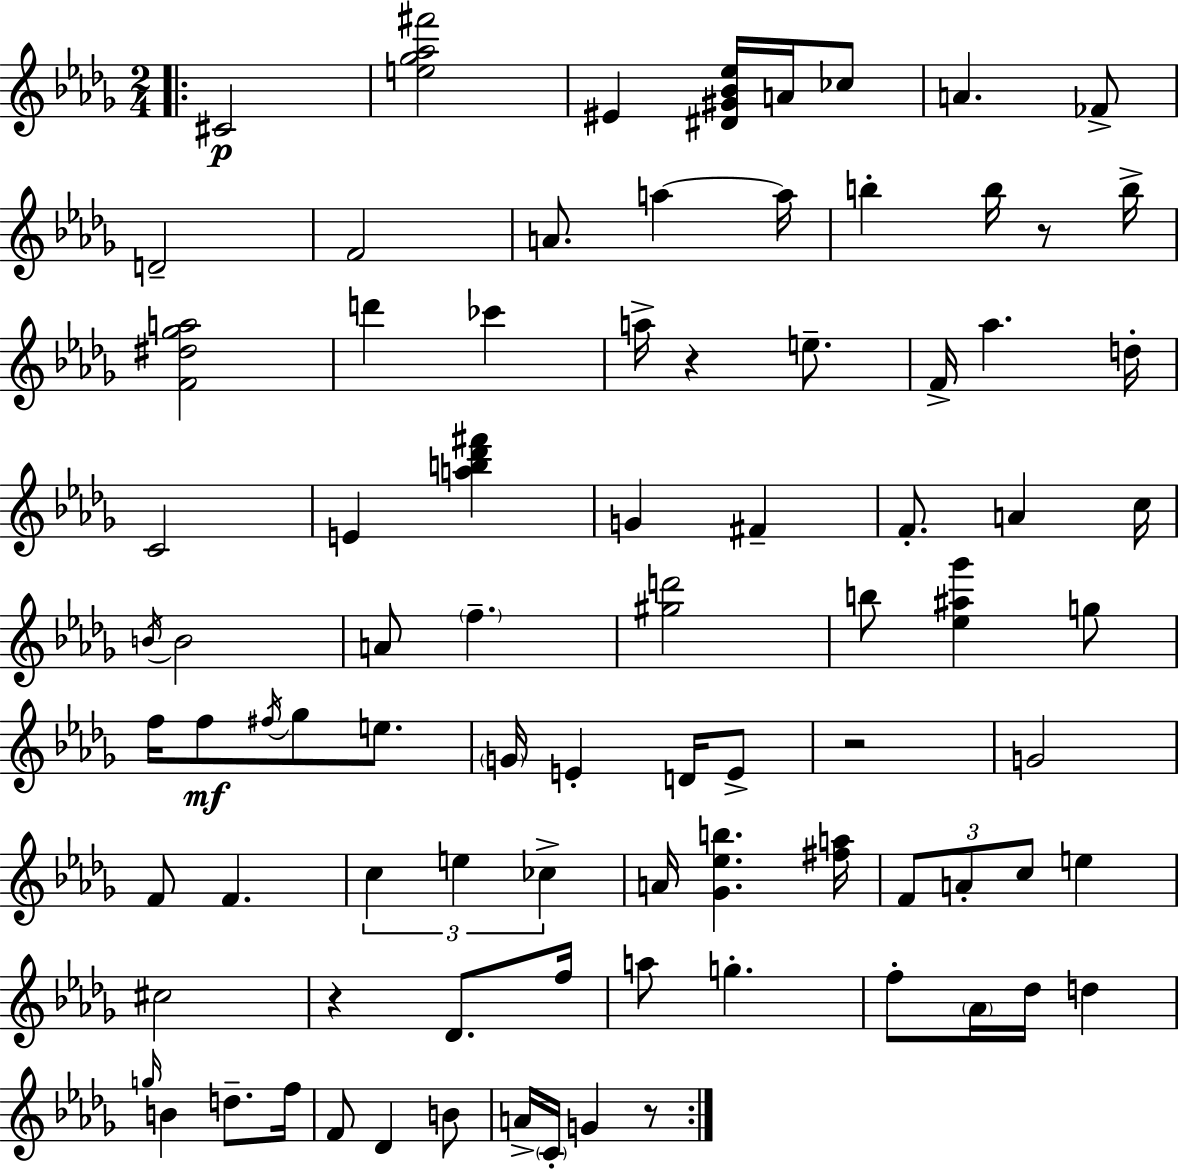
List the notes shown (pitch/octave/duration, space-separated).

C#4/h [E5,Gb5,Ab5,F#6]/h E#4/q [D#4,G#4,Bb4,Eb5]/s A4/s Cb5/e A4/q. Fb4/e D4/h F4/h A4/e. A5/q A5/s B5/q B5/s R/e B5/s [F4,D#5,Gb5,A5]/h D6/q Cb6/q A5/s R/q E5/e. F4/s Ab5/q. D5/s C4/h E4/q [A5,B5,Db6,F#6]/q G4/q F#4/q F4/e. A4/q C5/s {B4/s} B4/h A4/e F5/q. [G#5,D6]/h B5/e [Eb5,A#5,Gb6]/q G5/e F5/s F5/e {F#5/s} Gb5/e E5/e. G4/s E4/q D4/s E4/e R/h G4/h F4/e F4/q. 3(C5/q E5/q Cb5/q) A4/s [Gb4,Eb5,B5]/q. [F#5,A5]/s 3(F4/e A4/e C5/e) E5/q C#5/h R/q Db4/e. F5/s A5/e G5/q. F5/e Ab4/s Db5/s D5/q {G5/s} B4/q D5/e. F5/s F4/e Db4/q B4/e A4/s C4/s G4/q R/e